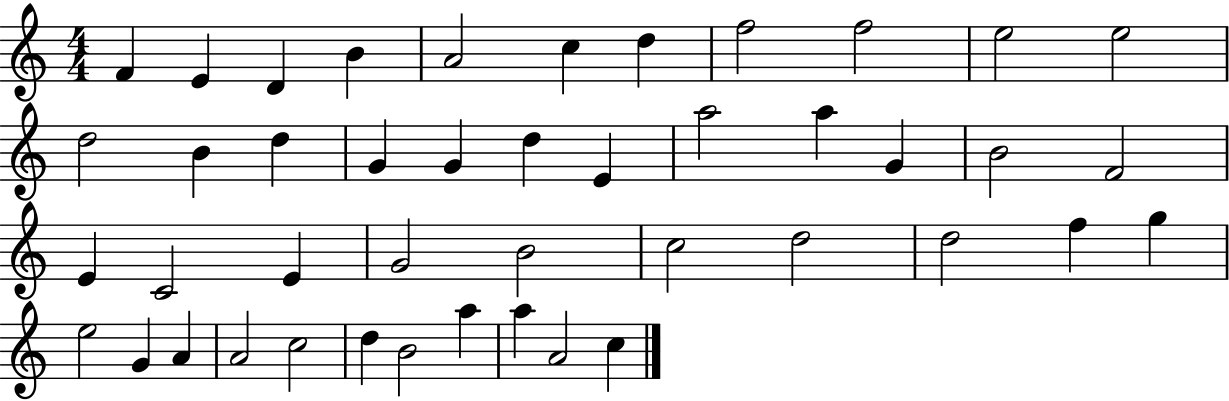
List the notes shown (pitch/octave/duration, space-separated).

F4/q E4/q D4/q B4/q A4/h C5/q D5/q F5/h F5/h E5/h E5/h D5/h B4/q D5/q G4/q G4/q D5/q E4/q A5/h A5/q G4/q B4/h F4/h E4/q C4/h E4/q G4/h B4/h C5/h D5/h D5/h F5/q G5/q E5/h G4/q A4/q A4/h C5/h D5/q B4/h A5/q A5/q A4/h C5/q